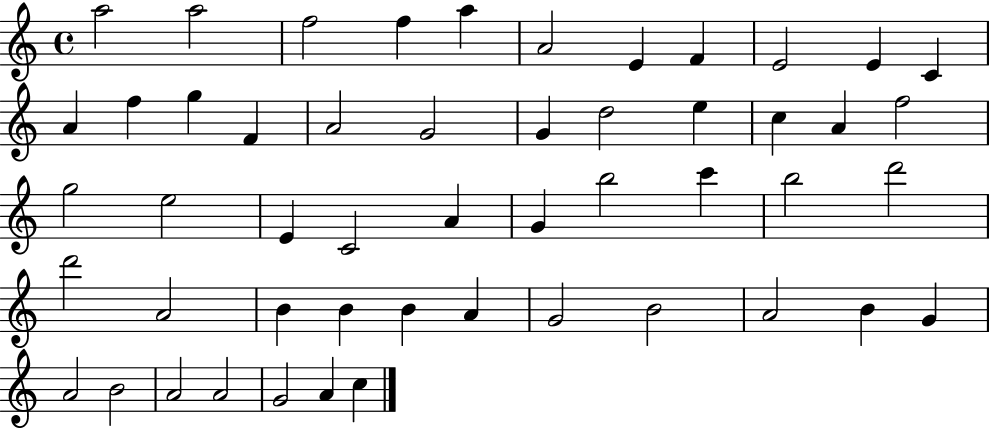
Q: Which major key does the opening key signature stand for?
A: C major